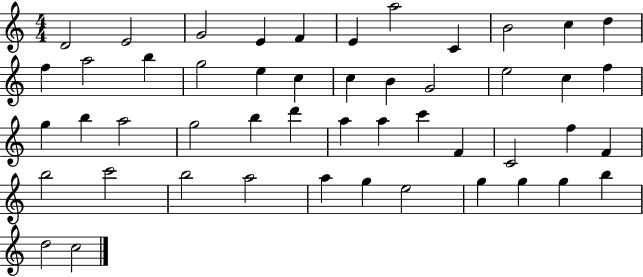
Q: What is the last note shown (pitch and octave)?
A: C5